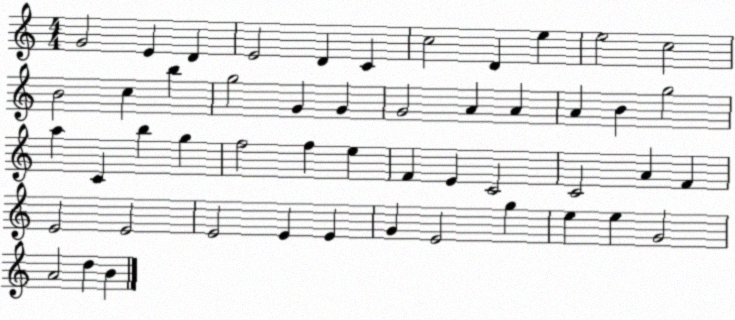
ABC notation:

X:1
T:
M:4/4
L:1/8
K:C
G4 E2 D2 | E4 D2 C2 | c4 D2 e2 | e4 c4 |
B4 c2 b2 | g4 G2 G2 | G4 A2 A2 | A2 B2 g4 |
a2 C2 b2 g2 | f4 f2 e2 | F2 E2 C4 | C4 A2 F2 |
E4 E4 | E4 E2 E2 | G2 E4 g2 | e2 e2 G4 |
A4 d2 B2 |]